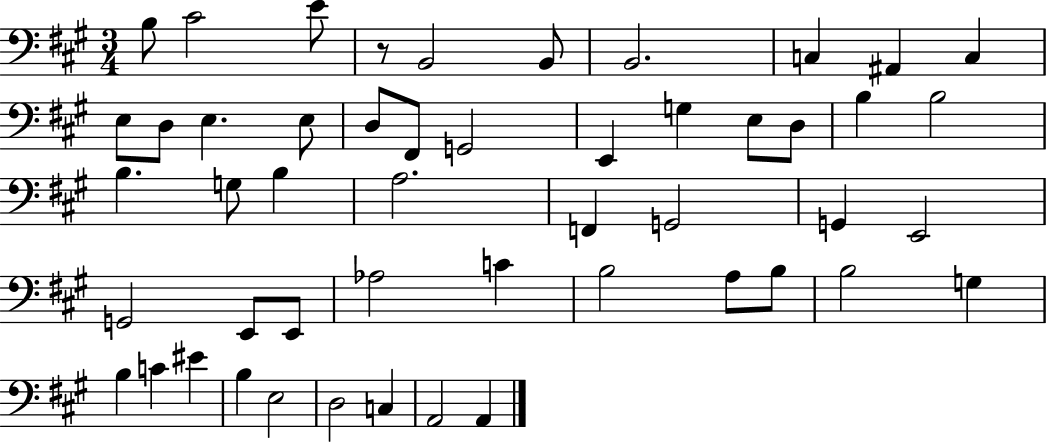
B3/e C#4/h E4/e R/e B2/h B2/e B2/h. C3/q A#2/q C3/q E3/e D3/e E3/q. E3/e D3/e F#2/e G2/h E2/q G3/q E3/e D3/e B3/q B3/h B3/q. G3/e B3/q A3/h. F2/q G2/h G2/q E2/h G2/h E2/e E2/e Ab3/h C4/q B3/h A3/e B3/e B3/h G3/q B3/q C4/q E#4/q B3/q E3/h D3/h C3/q A2/h A2/q